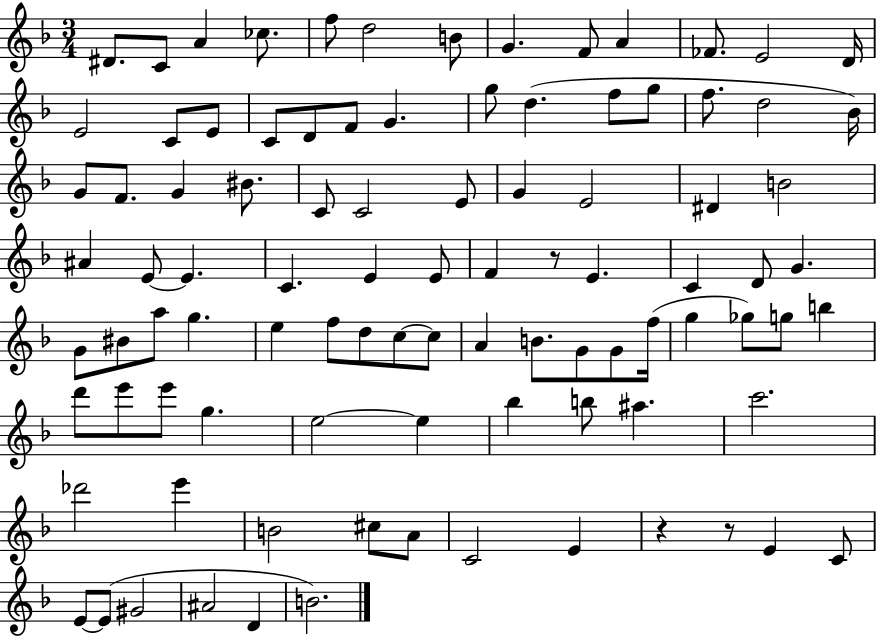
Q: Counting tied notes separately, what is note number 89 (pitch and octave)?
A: G#4